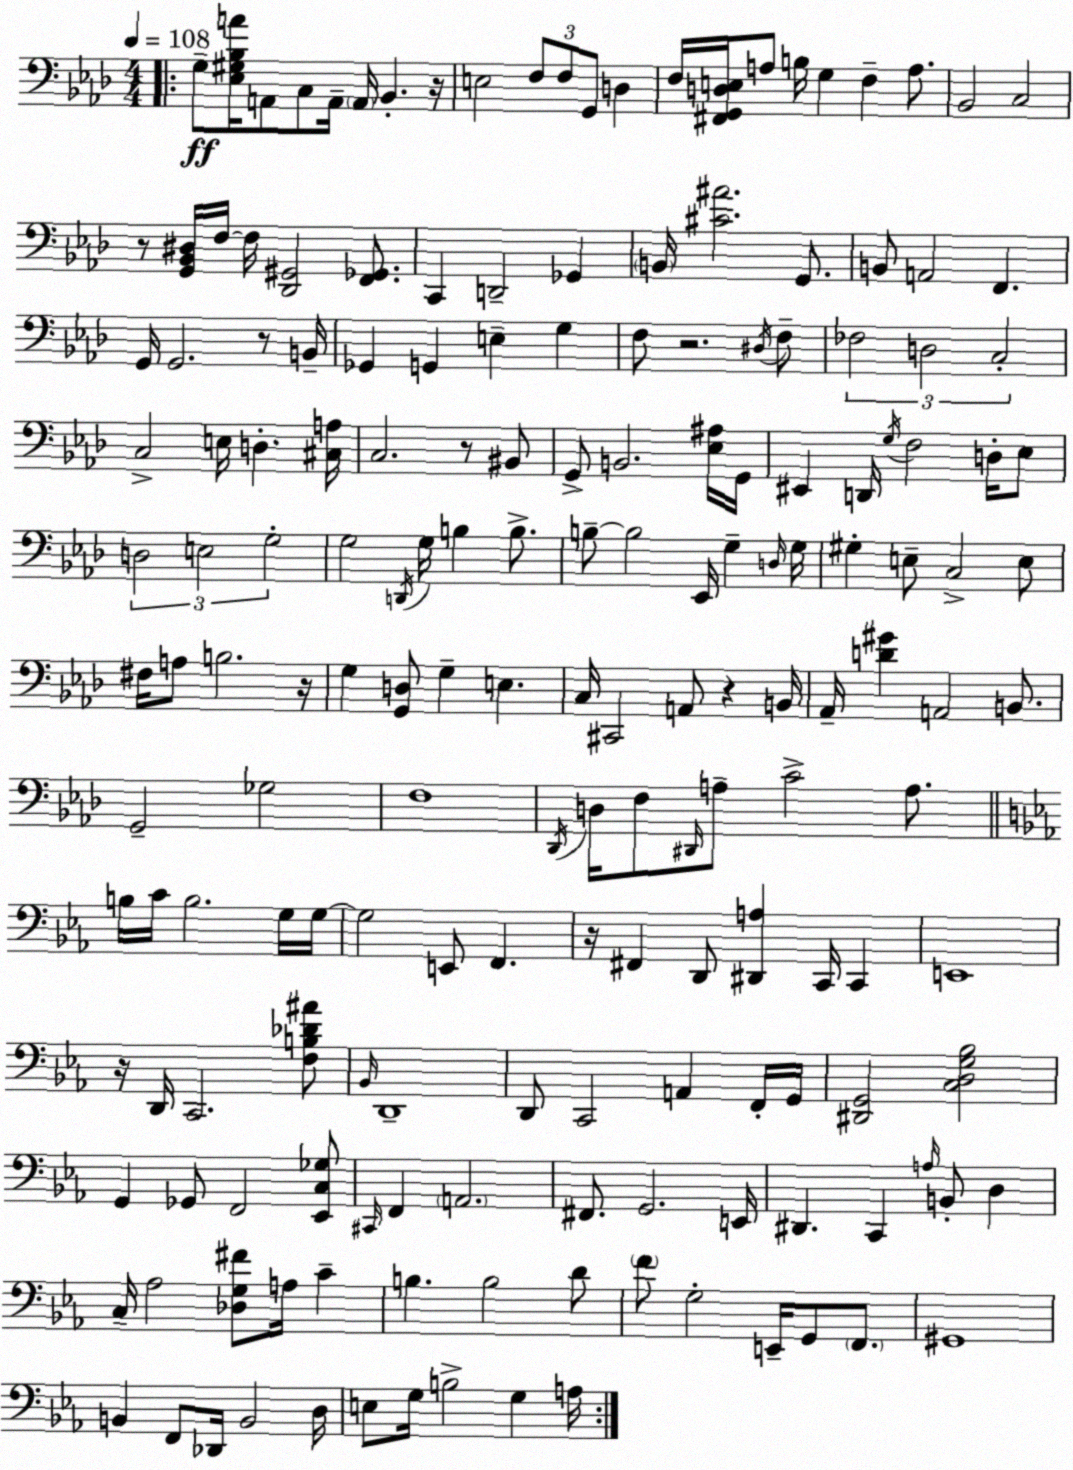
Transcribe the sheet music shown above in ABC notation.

X:1
T:
M:4/4
L:1/8
Q:1/4=108
K:Fm clef=bass
|: !ff!!tenuto!G, [E,^G,B,=A]/2 =A,, C, !tenuto!=A,,/2 =A,,/2 .B,,3 z/2 | =E,4 (3F, F, G,, =D,2 | F,/2 [^F,,G,,=D,=E,]/2 =A, =B,/2 G,2 !tenuto!=F,2 =A,3/2 | B,,4 C,4 |
z [G,,B,,^D,]/2 F,/2- F,/2 [_D,,^G,,]4 [F,,_G,,]3/2 | C,,2 !tenuto!=D,,4 _G,,2 | =B,,/2 [^C^A]6 G,,3/2 | =B,, =A,,4 F,,3 |
G,,/2 G,,6 z !tenuto!=B,,/2 | _G,,2 =G,,2 !tenuto!=E,2 =G,2 | F, z6 {/^D,/2} !tenuto!F, | (3_F,4 =D,4 .C,4 |
!accent!C,4 =E,/2 .=D,3 [^C,=A,]/2 | C,6 z ^B,, | !accent!G,, =B,,6 [E,^A,]/2 G,,/2 | ^E,,2 =D,,/2 {/G,/2} F,4 .=D,/2 _E, |
(3=D,4 =E,4 .G,4 | G,4 {/=D,,/2} G,/2 =B,2 !accent!=B,3/2 | !tenuto!=B,- =B,4 E,,/2 !tenuto!G,2 {=D,/2} G,/2 | .^G,2 !tenuto!=E, !accent!C,4 =E, |
^F,/2 =A, =B,6 z/2 | G,2 [G,,=D,] !tenuto!G,2 =E,3 | C,/2 ^C,,4 =A,, z2 =B,,/2 | !tenuto!A,,/2 [=D^G]2 =A,,4 =B,,3/2 |
!tenuto!G,,4 _G,4 | F,8 | {/D,,/2} =D,/2 F, {^D,,/2} !tenuto!=A, !accent!C4 =A,3/2 ||
K:Eb clef=bass
=B,/2 C/2 =B,6 G,/2 G,/2- | G,4 =E,, F,,3 | z/2 ^F,,2 D,, [^D,,=A,]2 C,,/2 C,,2 | =E,,8 |
z/2 D,,/2 C,,6 [F,=B,_D^A] | {B,,/2} !tenuto!D,,8 | D,, C,,4 =A,,2 .F,,/2 G,,/2 | [^D,,G,,]4 [C,=D,G,B,]4 |
G,,2 _G,, F,,4 [E,,C,_G,] | {^C,,/2} F,,2 =A,,6 | ^F,,3/2 G,,6 =E,,/2 | ^D,,3 C,,2 {=A,/2} .=B,, =D,2 |
!tenuto!C,/2 A,4 [_D,G,^F] =A,/2 !tenuto!C2 | =B,3 =B,4 D | F .G,4 !tenuto!=E,,/2 G,, F,,3/2 | ^G,,8 |
=B,,2 F,, _D,,/2 =B,,4 =D,/2 | =E, G,/2 !accent!=B,4 G,2 =A,/2 :|